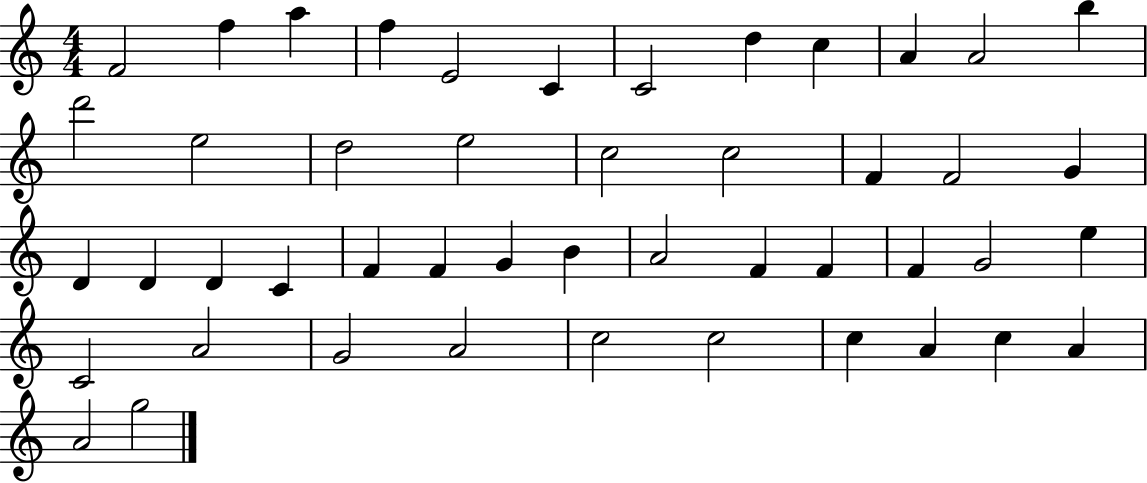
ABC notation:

X:1
T:
M:4/4
L:1/8
K:C
F4 f2 a2 | f2 E4 C2 | C4 d2 c2 | A2 A4 b2 |
d'4 e4 | d4 e4 | c4 c4 | F2 F4 G2 |
D2 D2 D2 C2 | F2 F2 G2 B2 | A4 F2 F2 | F2 G4 e2 |
C4 A4 | G4 A4 | c4 c4 | c2 A2 c2 A2 |
A4 g4 |]